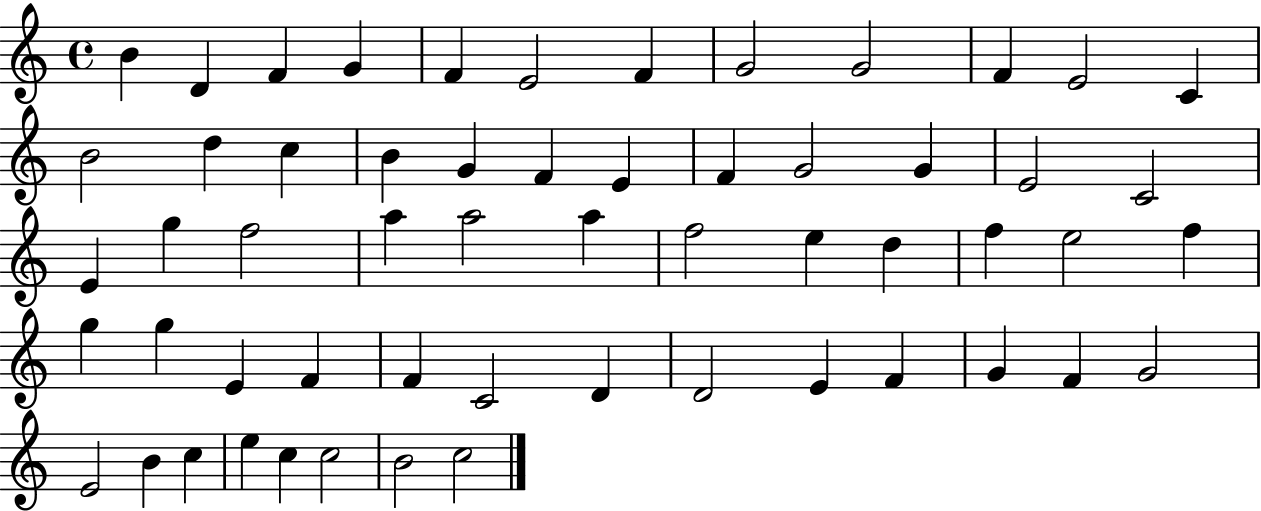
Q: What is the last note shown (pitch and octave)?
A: C5